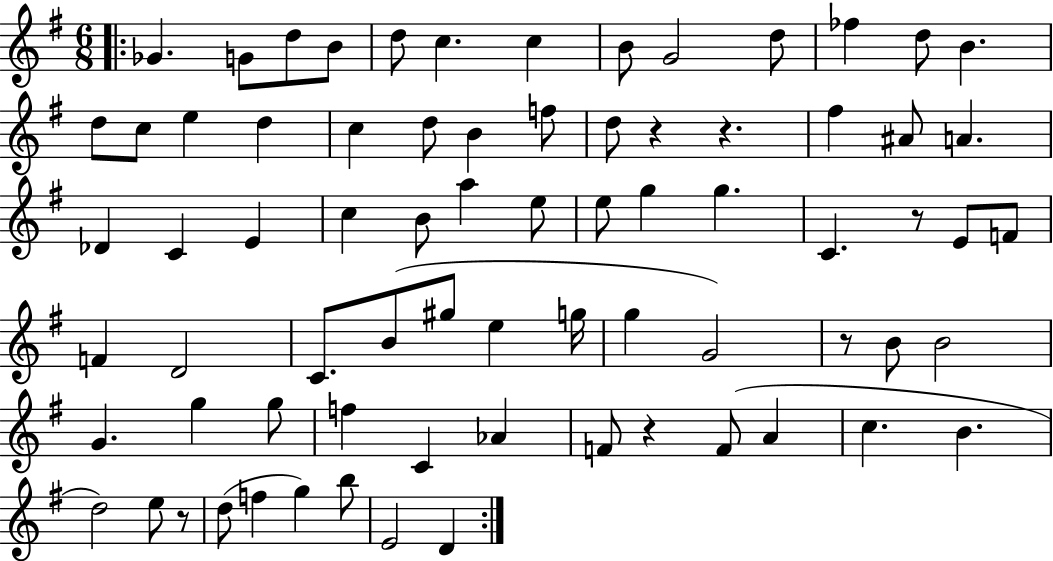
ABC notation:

X:1
T:
M:6/8
L:1/8
K:G
|: _G3 =G d B | d c3 c2 | B G4 d | _f2 d B3 |
d c e2 d2 | c2 d B2 =f | d z2 z3 | f2 ^A =A3 |
_D2 C2 E2 | c2 B a2 e | e g2 g3 | C3 z E =F |
=F2 D4 | C3/2 (B ^g e2 =g/2 | g2 G4) | z B B4 |
G3 g2 g | =f2 C2 _A2 | =F z2 (=F A2 | c3 B3 |
d4) e z | (d =f2 g2) b | E4 D2 :|